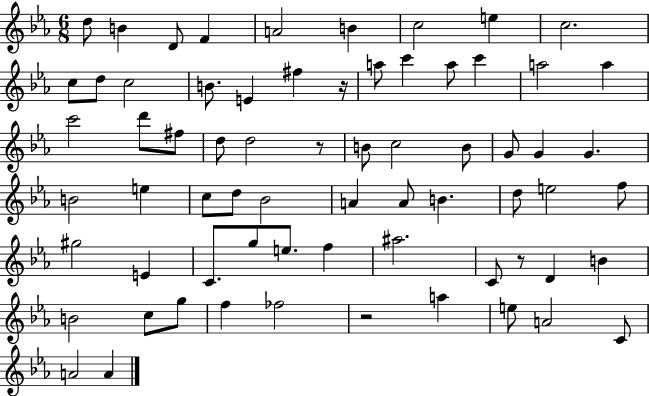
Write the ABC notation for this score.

X:1
T:
M:6/8
L:1/8
K:Eb
d =B2 D F2 | =A4 =B2 | c4 =e2 | c6 |
c d c4 | =B3/2 =E2 ^f2 z/2 | =a c'2 =a c'2 | =a4 =a2 |
c'4 d' ^f | d d4 z | =B c4 =B | G G2 G3 |
=B4 =e2 | c d B4 | =A2 =A =B3 | d =e4 f |
^g4 =E2 | C3/2 g =e3/2 f2 | ^a6 | C z D2 =B2 |
=B4 c g | f2 _f4 | z4 =a2 | =e =A4 C |
=A4 =A2 |]